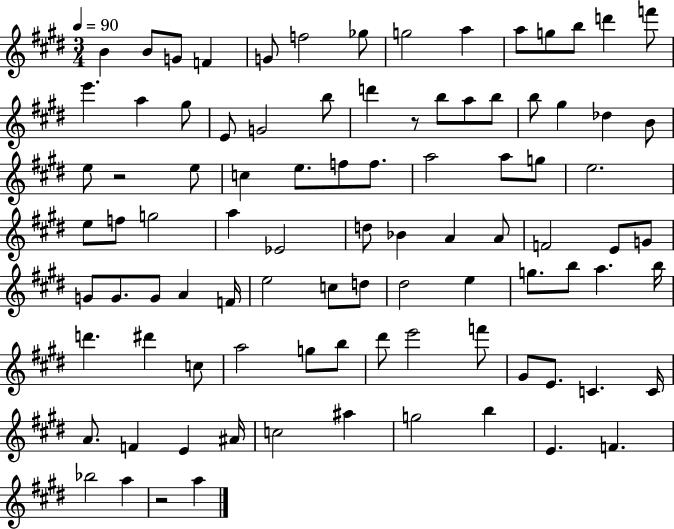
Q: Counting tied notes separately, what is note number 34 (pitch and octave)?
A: F5